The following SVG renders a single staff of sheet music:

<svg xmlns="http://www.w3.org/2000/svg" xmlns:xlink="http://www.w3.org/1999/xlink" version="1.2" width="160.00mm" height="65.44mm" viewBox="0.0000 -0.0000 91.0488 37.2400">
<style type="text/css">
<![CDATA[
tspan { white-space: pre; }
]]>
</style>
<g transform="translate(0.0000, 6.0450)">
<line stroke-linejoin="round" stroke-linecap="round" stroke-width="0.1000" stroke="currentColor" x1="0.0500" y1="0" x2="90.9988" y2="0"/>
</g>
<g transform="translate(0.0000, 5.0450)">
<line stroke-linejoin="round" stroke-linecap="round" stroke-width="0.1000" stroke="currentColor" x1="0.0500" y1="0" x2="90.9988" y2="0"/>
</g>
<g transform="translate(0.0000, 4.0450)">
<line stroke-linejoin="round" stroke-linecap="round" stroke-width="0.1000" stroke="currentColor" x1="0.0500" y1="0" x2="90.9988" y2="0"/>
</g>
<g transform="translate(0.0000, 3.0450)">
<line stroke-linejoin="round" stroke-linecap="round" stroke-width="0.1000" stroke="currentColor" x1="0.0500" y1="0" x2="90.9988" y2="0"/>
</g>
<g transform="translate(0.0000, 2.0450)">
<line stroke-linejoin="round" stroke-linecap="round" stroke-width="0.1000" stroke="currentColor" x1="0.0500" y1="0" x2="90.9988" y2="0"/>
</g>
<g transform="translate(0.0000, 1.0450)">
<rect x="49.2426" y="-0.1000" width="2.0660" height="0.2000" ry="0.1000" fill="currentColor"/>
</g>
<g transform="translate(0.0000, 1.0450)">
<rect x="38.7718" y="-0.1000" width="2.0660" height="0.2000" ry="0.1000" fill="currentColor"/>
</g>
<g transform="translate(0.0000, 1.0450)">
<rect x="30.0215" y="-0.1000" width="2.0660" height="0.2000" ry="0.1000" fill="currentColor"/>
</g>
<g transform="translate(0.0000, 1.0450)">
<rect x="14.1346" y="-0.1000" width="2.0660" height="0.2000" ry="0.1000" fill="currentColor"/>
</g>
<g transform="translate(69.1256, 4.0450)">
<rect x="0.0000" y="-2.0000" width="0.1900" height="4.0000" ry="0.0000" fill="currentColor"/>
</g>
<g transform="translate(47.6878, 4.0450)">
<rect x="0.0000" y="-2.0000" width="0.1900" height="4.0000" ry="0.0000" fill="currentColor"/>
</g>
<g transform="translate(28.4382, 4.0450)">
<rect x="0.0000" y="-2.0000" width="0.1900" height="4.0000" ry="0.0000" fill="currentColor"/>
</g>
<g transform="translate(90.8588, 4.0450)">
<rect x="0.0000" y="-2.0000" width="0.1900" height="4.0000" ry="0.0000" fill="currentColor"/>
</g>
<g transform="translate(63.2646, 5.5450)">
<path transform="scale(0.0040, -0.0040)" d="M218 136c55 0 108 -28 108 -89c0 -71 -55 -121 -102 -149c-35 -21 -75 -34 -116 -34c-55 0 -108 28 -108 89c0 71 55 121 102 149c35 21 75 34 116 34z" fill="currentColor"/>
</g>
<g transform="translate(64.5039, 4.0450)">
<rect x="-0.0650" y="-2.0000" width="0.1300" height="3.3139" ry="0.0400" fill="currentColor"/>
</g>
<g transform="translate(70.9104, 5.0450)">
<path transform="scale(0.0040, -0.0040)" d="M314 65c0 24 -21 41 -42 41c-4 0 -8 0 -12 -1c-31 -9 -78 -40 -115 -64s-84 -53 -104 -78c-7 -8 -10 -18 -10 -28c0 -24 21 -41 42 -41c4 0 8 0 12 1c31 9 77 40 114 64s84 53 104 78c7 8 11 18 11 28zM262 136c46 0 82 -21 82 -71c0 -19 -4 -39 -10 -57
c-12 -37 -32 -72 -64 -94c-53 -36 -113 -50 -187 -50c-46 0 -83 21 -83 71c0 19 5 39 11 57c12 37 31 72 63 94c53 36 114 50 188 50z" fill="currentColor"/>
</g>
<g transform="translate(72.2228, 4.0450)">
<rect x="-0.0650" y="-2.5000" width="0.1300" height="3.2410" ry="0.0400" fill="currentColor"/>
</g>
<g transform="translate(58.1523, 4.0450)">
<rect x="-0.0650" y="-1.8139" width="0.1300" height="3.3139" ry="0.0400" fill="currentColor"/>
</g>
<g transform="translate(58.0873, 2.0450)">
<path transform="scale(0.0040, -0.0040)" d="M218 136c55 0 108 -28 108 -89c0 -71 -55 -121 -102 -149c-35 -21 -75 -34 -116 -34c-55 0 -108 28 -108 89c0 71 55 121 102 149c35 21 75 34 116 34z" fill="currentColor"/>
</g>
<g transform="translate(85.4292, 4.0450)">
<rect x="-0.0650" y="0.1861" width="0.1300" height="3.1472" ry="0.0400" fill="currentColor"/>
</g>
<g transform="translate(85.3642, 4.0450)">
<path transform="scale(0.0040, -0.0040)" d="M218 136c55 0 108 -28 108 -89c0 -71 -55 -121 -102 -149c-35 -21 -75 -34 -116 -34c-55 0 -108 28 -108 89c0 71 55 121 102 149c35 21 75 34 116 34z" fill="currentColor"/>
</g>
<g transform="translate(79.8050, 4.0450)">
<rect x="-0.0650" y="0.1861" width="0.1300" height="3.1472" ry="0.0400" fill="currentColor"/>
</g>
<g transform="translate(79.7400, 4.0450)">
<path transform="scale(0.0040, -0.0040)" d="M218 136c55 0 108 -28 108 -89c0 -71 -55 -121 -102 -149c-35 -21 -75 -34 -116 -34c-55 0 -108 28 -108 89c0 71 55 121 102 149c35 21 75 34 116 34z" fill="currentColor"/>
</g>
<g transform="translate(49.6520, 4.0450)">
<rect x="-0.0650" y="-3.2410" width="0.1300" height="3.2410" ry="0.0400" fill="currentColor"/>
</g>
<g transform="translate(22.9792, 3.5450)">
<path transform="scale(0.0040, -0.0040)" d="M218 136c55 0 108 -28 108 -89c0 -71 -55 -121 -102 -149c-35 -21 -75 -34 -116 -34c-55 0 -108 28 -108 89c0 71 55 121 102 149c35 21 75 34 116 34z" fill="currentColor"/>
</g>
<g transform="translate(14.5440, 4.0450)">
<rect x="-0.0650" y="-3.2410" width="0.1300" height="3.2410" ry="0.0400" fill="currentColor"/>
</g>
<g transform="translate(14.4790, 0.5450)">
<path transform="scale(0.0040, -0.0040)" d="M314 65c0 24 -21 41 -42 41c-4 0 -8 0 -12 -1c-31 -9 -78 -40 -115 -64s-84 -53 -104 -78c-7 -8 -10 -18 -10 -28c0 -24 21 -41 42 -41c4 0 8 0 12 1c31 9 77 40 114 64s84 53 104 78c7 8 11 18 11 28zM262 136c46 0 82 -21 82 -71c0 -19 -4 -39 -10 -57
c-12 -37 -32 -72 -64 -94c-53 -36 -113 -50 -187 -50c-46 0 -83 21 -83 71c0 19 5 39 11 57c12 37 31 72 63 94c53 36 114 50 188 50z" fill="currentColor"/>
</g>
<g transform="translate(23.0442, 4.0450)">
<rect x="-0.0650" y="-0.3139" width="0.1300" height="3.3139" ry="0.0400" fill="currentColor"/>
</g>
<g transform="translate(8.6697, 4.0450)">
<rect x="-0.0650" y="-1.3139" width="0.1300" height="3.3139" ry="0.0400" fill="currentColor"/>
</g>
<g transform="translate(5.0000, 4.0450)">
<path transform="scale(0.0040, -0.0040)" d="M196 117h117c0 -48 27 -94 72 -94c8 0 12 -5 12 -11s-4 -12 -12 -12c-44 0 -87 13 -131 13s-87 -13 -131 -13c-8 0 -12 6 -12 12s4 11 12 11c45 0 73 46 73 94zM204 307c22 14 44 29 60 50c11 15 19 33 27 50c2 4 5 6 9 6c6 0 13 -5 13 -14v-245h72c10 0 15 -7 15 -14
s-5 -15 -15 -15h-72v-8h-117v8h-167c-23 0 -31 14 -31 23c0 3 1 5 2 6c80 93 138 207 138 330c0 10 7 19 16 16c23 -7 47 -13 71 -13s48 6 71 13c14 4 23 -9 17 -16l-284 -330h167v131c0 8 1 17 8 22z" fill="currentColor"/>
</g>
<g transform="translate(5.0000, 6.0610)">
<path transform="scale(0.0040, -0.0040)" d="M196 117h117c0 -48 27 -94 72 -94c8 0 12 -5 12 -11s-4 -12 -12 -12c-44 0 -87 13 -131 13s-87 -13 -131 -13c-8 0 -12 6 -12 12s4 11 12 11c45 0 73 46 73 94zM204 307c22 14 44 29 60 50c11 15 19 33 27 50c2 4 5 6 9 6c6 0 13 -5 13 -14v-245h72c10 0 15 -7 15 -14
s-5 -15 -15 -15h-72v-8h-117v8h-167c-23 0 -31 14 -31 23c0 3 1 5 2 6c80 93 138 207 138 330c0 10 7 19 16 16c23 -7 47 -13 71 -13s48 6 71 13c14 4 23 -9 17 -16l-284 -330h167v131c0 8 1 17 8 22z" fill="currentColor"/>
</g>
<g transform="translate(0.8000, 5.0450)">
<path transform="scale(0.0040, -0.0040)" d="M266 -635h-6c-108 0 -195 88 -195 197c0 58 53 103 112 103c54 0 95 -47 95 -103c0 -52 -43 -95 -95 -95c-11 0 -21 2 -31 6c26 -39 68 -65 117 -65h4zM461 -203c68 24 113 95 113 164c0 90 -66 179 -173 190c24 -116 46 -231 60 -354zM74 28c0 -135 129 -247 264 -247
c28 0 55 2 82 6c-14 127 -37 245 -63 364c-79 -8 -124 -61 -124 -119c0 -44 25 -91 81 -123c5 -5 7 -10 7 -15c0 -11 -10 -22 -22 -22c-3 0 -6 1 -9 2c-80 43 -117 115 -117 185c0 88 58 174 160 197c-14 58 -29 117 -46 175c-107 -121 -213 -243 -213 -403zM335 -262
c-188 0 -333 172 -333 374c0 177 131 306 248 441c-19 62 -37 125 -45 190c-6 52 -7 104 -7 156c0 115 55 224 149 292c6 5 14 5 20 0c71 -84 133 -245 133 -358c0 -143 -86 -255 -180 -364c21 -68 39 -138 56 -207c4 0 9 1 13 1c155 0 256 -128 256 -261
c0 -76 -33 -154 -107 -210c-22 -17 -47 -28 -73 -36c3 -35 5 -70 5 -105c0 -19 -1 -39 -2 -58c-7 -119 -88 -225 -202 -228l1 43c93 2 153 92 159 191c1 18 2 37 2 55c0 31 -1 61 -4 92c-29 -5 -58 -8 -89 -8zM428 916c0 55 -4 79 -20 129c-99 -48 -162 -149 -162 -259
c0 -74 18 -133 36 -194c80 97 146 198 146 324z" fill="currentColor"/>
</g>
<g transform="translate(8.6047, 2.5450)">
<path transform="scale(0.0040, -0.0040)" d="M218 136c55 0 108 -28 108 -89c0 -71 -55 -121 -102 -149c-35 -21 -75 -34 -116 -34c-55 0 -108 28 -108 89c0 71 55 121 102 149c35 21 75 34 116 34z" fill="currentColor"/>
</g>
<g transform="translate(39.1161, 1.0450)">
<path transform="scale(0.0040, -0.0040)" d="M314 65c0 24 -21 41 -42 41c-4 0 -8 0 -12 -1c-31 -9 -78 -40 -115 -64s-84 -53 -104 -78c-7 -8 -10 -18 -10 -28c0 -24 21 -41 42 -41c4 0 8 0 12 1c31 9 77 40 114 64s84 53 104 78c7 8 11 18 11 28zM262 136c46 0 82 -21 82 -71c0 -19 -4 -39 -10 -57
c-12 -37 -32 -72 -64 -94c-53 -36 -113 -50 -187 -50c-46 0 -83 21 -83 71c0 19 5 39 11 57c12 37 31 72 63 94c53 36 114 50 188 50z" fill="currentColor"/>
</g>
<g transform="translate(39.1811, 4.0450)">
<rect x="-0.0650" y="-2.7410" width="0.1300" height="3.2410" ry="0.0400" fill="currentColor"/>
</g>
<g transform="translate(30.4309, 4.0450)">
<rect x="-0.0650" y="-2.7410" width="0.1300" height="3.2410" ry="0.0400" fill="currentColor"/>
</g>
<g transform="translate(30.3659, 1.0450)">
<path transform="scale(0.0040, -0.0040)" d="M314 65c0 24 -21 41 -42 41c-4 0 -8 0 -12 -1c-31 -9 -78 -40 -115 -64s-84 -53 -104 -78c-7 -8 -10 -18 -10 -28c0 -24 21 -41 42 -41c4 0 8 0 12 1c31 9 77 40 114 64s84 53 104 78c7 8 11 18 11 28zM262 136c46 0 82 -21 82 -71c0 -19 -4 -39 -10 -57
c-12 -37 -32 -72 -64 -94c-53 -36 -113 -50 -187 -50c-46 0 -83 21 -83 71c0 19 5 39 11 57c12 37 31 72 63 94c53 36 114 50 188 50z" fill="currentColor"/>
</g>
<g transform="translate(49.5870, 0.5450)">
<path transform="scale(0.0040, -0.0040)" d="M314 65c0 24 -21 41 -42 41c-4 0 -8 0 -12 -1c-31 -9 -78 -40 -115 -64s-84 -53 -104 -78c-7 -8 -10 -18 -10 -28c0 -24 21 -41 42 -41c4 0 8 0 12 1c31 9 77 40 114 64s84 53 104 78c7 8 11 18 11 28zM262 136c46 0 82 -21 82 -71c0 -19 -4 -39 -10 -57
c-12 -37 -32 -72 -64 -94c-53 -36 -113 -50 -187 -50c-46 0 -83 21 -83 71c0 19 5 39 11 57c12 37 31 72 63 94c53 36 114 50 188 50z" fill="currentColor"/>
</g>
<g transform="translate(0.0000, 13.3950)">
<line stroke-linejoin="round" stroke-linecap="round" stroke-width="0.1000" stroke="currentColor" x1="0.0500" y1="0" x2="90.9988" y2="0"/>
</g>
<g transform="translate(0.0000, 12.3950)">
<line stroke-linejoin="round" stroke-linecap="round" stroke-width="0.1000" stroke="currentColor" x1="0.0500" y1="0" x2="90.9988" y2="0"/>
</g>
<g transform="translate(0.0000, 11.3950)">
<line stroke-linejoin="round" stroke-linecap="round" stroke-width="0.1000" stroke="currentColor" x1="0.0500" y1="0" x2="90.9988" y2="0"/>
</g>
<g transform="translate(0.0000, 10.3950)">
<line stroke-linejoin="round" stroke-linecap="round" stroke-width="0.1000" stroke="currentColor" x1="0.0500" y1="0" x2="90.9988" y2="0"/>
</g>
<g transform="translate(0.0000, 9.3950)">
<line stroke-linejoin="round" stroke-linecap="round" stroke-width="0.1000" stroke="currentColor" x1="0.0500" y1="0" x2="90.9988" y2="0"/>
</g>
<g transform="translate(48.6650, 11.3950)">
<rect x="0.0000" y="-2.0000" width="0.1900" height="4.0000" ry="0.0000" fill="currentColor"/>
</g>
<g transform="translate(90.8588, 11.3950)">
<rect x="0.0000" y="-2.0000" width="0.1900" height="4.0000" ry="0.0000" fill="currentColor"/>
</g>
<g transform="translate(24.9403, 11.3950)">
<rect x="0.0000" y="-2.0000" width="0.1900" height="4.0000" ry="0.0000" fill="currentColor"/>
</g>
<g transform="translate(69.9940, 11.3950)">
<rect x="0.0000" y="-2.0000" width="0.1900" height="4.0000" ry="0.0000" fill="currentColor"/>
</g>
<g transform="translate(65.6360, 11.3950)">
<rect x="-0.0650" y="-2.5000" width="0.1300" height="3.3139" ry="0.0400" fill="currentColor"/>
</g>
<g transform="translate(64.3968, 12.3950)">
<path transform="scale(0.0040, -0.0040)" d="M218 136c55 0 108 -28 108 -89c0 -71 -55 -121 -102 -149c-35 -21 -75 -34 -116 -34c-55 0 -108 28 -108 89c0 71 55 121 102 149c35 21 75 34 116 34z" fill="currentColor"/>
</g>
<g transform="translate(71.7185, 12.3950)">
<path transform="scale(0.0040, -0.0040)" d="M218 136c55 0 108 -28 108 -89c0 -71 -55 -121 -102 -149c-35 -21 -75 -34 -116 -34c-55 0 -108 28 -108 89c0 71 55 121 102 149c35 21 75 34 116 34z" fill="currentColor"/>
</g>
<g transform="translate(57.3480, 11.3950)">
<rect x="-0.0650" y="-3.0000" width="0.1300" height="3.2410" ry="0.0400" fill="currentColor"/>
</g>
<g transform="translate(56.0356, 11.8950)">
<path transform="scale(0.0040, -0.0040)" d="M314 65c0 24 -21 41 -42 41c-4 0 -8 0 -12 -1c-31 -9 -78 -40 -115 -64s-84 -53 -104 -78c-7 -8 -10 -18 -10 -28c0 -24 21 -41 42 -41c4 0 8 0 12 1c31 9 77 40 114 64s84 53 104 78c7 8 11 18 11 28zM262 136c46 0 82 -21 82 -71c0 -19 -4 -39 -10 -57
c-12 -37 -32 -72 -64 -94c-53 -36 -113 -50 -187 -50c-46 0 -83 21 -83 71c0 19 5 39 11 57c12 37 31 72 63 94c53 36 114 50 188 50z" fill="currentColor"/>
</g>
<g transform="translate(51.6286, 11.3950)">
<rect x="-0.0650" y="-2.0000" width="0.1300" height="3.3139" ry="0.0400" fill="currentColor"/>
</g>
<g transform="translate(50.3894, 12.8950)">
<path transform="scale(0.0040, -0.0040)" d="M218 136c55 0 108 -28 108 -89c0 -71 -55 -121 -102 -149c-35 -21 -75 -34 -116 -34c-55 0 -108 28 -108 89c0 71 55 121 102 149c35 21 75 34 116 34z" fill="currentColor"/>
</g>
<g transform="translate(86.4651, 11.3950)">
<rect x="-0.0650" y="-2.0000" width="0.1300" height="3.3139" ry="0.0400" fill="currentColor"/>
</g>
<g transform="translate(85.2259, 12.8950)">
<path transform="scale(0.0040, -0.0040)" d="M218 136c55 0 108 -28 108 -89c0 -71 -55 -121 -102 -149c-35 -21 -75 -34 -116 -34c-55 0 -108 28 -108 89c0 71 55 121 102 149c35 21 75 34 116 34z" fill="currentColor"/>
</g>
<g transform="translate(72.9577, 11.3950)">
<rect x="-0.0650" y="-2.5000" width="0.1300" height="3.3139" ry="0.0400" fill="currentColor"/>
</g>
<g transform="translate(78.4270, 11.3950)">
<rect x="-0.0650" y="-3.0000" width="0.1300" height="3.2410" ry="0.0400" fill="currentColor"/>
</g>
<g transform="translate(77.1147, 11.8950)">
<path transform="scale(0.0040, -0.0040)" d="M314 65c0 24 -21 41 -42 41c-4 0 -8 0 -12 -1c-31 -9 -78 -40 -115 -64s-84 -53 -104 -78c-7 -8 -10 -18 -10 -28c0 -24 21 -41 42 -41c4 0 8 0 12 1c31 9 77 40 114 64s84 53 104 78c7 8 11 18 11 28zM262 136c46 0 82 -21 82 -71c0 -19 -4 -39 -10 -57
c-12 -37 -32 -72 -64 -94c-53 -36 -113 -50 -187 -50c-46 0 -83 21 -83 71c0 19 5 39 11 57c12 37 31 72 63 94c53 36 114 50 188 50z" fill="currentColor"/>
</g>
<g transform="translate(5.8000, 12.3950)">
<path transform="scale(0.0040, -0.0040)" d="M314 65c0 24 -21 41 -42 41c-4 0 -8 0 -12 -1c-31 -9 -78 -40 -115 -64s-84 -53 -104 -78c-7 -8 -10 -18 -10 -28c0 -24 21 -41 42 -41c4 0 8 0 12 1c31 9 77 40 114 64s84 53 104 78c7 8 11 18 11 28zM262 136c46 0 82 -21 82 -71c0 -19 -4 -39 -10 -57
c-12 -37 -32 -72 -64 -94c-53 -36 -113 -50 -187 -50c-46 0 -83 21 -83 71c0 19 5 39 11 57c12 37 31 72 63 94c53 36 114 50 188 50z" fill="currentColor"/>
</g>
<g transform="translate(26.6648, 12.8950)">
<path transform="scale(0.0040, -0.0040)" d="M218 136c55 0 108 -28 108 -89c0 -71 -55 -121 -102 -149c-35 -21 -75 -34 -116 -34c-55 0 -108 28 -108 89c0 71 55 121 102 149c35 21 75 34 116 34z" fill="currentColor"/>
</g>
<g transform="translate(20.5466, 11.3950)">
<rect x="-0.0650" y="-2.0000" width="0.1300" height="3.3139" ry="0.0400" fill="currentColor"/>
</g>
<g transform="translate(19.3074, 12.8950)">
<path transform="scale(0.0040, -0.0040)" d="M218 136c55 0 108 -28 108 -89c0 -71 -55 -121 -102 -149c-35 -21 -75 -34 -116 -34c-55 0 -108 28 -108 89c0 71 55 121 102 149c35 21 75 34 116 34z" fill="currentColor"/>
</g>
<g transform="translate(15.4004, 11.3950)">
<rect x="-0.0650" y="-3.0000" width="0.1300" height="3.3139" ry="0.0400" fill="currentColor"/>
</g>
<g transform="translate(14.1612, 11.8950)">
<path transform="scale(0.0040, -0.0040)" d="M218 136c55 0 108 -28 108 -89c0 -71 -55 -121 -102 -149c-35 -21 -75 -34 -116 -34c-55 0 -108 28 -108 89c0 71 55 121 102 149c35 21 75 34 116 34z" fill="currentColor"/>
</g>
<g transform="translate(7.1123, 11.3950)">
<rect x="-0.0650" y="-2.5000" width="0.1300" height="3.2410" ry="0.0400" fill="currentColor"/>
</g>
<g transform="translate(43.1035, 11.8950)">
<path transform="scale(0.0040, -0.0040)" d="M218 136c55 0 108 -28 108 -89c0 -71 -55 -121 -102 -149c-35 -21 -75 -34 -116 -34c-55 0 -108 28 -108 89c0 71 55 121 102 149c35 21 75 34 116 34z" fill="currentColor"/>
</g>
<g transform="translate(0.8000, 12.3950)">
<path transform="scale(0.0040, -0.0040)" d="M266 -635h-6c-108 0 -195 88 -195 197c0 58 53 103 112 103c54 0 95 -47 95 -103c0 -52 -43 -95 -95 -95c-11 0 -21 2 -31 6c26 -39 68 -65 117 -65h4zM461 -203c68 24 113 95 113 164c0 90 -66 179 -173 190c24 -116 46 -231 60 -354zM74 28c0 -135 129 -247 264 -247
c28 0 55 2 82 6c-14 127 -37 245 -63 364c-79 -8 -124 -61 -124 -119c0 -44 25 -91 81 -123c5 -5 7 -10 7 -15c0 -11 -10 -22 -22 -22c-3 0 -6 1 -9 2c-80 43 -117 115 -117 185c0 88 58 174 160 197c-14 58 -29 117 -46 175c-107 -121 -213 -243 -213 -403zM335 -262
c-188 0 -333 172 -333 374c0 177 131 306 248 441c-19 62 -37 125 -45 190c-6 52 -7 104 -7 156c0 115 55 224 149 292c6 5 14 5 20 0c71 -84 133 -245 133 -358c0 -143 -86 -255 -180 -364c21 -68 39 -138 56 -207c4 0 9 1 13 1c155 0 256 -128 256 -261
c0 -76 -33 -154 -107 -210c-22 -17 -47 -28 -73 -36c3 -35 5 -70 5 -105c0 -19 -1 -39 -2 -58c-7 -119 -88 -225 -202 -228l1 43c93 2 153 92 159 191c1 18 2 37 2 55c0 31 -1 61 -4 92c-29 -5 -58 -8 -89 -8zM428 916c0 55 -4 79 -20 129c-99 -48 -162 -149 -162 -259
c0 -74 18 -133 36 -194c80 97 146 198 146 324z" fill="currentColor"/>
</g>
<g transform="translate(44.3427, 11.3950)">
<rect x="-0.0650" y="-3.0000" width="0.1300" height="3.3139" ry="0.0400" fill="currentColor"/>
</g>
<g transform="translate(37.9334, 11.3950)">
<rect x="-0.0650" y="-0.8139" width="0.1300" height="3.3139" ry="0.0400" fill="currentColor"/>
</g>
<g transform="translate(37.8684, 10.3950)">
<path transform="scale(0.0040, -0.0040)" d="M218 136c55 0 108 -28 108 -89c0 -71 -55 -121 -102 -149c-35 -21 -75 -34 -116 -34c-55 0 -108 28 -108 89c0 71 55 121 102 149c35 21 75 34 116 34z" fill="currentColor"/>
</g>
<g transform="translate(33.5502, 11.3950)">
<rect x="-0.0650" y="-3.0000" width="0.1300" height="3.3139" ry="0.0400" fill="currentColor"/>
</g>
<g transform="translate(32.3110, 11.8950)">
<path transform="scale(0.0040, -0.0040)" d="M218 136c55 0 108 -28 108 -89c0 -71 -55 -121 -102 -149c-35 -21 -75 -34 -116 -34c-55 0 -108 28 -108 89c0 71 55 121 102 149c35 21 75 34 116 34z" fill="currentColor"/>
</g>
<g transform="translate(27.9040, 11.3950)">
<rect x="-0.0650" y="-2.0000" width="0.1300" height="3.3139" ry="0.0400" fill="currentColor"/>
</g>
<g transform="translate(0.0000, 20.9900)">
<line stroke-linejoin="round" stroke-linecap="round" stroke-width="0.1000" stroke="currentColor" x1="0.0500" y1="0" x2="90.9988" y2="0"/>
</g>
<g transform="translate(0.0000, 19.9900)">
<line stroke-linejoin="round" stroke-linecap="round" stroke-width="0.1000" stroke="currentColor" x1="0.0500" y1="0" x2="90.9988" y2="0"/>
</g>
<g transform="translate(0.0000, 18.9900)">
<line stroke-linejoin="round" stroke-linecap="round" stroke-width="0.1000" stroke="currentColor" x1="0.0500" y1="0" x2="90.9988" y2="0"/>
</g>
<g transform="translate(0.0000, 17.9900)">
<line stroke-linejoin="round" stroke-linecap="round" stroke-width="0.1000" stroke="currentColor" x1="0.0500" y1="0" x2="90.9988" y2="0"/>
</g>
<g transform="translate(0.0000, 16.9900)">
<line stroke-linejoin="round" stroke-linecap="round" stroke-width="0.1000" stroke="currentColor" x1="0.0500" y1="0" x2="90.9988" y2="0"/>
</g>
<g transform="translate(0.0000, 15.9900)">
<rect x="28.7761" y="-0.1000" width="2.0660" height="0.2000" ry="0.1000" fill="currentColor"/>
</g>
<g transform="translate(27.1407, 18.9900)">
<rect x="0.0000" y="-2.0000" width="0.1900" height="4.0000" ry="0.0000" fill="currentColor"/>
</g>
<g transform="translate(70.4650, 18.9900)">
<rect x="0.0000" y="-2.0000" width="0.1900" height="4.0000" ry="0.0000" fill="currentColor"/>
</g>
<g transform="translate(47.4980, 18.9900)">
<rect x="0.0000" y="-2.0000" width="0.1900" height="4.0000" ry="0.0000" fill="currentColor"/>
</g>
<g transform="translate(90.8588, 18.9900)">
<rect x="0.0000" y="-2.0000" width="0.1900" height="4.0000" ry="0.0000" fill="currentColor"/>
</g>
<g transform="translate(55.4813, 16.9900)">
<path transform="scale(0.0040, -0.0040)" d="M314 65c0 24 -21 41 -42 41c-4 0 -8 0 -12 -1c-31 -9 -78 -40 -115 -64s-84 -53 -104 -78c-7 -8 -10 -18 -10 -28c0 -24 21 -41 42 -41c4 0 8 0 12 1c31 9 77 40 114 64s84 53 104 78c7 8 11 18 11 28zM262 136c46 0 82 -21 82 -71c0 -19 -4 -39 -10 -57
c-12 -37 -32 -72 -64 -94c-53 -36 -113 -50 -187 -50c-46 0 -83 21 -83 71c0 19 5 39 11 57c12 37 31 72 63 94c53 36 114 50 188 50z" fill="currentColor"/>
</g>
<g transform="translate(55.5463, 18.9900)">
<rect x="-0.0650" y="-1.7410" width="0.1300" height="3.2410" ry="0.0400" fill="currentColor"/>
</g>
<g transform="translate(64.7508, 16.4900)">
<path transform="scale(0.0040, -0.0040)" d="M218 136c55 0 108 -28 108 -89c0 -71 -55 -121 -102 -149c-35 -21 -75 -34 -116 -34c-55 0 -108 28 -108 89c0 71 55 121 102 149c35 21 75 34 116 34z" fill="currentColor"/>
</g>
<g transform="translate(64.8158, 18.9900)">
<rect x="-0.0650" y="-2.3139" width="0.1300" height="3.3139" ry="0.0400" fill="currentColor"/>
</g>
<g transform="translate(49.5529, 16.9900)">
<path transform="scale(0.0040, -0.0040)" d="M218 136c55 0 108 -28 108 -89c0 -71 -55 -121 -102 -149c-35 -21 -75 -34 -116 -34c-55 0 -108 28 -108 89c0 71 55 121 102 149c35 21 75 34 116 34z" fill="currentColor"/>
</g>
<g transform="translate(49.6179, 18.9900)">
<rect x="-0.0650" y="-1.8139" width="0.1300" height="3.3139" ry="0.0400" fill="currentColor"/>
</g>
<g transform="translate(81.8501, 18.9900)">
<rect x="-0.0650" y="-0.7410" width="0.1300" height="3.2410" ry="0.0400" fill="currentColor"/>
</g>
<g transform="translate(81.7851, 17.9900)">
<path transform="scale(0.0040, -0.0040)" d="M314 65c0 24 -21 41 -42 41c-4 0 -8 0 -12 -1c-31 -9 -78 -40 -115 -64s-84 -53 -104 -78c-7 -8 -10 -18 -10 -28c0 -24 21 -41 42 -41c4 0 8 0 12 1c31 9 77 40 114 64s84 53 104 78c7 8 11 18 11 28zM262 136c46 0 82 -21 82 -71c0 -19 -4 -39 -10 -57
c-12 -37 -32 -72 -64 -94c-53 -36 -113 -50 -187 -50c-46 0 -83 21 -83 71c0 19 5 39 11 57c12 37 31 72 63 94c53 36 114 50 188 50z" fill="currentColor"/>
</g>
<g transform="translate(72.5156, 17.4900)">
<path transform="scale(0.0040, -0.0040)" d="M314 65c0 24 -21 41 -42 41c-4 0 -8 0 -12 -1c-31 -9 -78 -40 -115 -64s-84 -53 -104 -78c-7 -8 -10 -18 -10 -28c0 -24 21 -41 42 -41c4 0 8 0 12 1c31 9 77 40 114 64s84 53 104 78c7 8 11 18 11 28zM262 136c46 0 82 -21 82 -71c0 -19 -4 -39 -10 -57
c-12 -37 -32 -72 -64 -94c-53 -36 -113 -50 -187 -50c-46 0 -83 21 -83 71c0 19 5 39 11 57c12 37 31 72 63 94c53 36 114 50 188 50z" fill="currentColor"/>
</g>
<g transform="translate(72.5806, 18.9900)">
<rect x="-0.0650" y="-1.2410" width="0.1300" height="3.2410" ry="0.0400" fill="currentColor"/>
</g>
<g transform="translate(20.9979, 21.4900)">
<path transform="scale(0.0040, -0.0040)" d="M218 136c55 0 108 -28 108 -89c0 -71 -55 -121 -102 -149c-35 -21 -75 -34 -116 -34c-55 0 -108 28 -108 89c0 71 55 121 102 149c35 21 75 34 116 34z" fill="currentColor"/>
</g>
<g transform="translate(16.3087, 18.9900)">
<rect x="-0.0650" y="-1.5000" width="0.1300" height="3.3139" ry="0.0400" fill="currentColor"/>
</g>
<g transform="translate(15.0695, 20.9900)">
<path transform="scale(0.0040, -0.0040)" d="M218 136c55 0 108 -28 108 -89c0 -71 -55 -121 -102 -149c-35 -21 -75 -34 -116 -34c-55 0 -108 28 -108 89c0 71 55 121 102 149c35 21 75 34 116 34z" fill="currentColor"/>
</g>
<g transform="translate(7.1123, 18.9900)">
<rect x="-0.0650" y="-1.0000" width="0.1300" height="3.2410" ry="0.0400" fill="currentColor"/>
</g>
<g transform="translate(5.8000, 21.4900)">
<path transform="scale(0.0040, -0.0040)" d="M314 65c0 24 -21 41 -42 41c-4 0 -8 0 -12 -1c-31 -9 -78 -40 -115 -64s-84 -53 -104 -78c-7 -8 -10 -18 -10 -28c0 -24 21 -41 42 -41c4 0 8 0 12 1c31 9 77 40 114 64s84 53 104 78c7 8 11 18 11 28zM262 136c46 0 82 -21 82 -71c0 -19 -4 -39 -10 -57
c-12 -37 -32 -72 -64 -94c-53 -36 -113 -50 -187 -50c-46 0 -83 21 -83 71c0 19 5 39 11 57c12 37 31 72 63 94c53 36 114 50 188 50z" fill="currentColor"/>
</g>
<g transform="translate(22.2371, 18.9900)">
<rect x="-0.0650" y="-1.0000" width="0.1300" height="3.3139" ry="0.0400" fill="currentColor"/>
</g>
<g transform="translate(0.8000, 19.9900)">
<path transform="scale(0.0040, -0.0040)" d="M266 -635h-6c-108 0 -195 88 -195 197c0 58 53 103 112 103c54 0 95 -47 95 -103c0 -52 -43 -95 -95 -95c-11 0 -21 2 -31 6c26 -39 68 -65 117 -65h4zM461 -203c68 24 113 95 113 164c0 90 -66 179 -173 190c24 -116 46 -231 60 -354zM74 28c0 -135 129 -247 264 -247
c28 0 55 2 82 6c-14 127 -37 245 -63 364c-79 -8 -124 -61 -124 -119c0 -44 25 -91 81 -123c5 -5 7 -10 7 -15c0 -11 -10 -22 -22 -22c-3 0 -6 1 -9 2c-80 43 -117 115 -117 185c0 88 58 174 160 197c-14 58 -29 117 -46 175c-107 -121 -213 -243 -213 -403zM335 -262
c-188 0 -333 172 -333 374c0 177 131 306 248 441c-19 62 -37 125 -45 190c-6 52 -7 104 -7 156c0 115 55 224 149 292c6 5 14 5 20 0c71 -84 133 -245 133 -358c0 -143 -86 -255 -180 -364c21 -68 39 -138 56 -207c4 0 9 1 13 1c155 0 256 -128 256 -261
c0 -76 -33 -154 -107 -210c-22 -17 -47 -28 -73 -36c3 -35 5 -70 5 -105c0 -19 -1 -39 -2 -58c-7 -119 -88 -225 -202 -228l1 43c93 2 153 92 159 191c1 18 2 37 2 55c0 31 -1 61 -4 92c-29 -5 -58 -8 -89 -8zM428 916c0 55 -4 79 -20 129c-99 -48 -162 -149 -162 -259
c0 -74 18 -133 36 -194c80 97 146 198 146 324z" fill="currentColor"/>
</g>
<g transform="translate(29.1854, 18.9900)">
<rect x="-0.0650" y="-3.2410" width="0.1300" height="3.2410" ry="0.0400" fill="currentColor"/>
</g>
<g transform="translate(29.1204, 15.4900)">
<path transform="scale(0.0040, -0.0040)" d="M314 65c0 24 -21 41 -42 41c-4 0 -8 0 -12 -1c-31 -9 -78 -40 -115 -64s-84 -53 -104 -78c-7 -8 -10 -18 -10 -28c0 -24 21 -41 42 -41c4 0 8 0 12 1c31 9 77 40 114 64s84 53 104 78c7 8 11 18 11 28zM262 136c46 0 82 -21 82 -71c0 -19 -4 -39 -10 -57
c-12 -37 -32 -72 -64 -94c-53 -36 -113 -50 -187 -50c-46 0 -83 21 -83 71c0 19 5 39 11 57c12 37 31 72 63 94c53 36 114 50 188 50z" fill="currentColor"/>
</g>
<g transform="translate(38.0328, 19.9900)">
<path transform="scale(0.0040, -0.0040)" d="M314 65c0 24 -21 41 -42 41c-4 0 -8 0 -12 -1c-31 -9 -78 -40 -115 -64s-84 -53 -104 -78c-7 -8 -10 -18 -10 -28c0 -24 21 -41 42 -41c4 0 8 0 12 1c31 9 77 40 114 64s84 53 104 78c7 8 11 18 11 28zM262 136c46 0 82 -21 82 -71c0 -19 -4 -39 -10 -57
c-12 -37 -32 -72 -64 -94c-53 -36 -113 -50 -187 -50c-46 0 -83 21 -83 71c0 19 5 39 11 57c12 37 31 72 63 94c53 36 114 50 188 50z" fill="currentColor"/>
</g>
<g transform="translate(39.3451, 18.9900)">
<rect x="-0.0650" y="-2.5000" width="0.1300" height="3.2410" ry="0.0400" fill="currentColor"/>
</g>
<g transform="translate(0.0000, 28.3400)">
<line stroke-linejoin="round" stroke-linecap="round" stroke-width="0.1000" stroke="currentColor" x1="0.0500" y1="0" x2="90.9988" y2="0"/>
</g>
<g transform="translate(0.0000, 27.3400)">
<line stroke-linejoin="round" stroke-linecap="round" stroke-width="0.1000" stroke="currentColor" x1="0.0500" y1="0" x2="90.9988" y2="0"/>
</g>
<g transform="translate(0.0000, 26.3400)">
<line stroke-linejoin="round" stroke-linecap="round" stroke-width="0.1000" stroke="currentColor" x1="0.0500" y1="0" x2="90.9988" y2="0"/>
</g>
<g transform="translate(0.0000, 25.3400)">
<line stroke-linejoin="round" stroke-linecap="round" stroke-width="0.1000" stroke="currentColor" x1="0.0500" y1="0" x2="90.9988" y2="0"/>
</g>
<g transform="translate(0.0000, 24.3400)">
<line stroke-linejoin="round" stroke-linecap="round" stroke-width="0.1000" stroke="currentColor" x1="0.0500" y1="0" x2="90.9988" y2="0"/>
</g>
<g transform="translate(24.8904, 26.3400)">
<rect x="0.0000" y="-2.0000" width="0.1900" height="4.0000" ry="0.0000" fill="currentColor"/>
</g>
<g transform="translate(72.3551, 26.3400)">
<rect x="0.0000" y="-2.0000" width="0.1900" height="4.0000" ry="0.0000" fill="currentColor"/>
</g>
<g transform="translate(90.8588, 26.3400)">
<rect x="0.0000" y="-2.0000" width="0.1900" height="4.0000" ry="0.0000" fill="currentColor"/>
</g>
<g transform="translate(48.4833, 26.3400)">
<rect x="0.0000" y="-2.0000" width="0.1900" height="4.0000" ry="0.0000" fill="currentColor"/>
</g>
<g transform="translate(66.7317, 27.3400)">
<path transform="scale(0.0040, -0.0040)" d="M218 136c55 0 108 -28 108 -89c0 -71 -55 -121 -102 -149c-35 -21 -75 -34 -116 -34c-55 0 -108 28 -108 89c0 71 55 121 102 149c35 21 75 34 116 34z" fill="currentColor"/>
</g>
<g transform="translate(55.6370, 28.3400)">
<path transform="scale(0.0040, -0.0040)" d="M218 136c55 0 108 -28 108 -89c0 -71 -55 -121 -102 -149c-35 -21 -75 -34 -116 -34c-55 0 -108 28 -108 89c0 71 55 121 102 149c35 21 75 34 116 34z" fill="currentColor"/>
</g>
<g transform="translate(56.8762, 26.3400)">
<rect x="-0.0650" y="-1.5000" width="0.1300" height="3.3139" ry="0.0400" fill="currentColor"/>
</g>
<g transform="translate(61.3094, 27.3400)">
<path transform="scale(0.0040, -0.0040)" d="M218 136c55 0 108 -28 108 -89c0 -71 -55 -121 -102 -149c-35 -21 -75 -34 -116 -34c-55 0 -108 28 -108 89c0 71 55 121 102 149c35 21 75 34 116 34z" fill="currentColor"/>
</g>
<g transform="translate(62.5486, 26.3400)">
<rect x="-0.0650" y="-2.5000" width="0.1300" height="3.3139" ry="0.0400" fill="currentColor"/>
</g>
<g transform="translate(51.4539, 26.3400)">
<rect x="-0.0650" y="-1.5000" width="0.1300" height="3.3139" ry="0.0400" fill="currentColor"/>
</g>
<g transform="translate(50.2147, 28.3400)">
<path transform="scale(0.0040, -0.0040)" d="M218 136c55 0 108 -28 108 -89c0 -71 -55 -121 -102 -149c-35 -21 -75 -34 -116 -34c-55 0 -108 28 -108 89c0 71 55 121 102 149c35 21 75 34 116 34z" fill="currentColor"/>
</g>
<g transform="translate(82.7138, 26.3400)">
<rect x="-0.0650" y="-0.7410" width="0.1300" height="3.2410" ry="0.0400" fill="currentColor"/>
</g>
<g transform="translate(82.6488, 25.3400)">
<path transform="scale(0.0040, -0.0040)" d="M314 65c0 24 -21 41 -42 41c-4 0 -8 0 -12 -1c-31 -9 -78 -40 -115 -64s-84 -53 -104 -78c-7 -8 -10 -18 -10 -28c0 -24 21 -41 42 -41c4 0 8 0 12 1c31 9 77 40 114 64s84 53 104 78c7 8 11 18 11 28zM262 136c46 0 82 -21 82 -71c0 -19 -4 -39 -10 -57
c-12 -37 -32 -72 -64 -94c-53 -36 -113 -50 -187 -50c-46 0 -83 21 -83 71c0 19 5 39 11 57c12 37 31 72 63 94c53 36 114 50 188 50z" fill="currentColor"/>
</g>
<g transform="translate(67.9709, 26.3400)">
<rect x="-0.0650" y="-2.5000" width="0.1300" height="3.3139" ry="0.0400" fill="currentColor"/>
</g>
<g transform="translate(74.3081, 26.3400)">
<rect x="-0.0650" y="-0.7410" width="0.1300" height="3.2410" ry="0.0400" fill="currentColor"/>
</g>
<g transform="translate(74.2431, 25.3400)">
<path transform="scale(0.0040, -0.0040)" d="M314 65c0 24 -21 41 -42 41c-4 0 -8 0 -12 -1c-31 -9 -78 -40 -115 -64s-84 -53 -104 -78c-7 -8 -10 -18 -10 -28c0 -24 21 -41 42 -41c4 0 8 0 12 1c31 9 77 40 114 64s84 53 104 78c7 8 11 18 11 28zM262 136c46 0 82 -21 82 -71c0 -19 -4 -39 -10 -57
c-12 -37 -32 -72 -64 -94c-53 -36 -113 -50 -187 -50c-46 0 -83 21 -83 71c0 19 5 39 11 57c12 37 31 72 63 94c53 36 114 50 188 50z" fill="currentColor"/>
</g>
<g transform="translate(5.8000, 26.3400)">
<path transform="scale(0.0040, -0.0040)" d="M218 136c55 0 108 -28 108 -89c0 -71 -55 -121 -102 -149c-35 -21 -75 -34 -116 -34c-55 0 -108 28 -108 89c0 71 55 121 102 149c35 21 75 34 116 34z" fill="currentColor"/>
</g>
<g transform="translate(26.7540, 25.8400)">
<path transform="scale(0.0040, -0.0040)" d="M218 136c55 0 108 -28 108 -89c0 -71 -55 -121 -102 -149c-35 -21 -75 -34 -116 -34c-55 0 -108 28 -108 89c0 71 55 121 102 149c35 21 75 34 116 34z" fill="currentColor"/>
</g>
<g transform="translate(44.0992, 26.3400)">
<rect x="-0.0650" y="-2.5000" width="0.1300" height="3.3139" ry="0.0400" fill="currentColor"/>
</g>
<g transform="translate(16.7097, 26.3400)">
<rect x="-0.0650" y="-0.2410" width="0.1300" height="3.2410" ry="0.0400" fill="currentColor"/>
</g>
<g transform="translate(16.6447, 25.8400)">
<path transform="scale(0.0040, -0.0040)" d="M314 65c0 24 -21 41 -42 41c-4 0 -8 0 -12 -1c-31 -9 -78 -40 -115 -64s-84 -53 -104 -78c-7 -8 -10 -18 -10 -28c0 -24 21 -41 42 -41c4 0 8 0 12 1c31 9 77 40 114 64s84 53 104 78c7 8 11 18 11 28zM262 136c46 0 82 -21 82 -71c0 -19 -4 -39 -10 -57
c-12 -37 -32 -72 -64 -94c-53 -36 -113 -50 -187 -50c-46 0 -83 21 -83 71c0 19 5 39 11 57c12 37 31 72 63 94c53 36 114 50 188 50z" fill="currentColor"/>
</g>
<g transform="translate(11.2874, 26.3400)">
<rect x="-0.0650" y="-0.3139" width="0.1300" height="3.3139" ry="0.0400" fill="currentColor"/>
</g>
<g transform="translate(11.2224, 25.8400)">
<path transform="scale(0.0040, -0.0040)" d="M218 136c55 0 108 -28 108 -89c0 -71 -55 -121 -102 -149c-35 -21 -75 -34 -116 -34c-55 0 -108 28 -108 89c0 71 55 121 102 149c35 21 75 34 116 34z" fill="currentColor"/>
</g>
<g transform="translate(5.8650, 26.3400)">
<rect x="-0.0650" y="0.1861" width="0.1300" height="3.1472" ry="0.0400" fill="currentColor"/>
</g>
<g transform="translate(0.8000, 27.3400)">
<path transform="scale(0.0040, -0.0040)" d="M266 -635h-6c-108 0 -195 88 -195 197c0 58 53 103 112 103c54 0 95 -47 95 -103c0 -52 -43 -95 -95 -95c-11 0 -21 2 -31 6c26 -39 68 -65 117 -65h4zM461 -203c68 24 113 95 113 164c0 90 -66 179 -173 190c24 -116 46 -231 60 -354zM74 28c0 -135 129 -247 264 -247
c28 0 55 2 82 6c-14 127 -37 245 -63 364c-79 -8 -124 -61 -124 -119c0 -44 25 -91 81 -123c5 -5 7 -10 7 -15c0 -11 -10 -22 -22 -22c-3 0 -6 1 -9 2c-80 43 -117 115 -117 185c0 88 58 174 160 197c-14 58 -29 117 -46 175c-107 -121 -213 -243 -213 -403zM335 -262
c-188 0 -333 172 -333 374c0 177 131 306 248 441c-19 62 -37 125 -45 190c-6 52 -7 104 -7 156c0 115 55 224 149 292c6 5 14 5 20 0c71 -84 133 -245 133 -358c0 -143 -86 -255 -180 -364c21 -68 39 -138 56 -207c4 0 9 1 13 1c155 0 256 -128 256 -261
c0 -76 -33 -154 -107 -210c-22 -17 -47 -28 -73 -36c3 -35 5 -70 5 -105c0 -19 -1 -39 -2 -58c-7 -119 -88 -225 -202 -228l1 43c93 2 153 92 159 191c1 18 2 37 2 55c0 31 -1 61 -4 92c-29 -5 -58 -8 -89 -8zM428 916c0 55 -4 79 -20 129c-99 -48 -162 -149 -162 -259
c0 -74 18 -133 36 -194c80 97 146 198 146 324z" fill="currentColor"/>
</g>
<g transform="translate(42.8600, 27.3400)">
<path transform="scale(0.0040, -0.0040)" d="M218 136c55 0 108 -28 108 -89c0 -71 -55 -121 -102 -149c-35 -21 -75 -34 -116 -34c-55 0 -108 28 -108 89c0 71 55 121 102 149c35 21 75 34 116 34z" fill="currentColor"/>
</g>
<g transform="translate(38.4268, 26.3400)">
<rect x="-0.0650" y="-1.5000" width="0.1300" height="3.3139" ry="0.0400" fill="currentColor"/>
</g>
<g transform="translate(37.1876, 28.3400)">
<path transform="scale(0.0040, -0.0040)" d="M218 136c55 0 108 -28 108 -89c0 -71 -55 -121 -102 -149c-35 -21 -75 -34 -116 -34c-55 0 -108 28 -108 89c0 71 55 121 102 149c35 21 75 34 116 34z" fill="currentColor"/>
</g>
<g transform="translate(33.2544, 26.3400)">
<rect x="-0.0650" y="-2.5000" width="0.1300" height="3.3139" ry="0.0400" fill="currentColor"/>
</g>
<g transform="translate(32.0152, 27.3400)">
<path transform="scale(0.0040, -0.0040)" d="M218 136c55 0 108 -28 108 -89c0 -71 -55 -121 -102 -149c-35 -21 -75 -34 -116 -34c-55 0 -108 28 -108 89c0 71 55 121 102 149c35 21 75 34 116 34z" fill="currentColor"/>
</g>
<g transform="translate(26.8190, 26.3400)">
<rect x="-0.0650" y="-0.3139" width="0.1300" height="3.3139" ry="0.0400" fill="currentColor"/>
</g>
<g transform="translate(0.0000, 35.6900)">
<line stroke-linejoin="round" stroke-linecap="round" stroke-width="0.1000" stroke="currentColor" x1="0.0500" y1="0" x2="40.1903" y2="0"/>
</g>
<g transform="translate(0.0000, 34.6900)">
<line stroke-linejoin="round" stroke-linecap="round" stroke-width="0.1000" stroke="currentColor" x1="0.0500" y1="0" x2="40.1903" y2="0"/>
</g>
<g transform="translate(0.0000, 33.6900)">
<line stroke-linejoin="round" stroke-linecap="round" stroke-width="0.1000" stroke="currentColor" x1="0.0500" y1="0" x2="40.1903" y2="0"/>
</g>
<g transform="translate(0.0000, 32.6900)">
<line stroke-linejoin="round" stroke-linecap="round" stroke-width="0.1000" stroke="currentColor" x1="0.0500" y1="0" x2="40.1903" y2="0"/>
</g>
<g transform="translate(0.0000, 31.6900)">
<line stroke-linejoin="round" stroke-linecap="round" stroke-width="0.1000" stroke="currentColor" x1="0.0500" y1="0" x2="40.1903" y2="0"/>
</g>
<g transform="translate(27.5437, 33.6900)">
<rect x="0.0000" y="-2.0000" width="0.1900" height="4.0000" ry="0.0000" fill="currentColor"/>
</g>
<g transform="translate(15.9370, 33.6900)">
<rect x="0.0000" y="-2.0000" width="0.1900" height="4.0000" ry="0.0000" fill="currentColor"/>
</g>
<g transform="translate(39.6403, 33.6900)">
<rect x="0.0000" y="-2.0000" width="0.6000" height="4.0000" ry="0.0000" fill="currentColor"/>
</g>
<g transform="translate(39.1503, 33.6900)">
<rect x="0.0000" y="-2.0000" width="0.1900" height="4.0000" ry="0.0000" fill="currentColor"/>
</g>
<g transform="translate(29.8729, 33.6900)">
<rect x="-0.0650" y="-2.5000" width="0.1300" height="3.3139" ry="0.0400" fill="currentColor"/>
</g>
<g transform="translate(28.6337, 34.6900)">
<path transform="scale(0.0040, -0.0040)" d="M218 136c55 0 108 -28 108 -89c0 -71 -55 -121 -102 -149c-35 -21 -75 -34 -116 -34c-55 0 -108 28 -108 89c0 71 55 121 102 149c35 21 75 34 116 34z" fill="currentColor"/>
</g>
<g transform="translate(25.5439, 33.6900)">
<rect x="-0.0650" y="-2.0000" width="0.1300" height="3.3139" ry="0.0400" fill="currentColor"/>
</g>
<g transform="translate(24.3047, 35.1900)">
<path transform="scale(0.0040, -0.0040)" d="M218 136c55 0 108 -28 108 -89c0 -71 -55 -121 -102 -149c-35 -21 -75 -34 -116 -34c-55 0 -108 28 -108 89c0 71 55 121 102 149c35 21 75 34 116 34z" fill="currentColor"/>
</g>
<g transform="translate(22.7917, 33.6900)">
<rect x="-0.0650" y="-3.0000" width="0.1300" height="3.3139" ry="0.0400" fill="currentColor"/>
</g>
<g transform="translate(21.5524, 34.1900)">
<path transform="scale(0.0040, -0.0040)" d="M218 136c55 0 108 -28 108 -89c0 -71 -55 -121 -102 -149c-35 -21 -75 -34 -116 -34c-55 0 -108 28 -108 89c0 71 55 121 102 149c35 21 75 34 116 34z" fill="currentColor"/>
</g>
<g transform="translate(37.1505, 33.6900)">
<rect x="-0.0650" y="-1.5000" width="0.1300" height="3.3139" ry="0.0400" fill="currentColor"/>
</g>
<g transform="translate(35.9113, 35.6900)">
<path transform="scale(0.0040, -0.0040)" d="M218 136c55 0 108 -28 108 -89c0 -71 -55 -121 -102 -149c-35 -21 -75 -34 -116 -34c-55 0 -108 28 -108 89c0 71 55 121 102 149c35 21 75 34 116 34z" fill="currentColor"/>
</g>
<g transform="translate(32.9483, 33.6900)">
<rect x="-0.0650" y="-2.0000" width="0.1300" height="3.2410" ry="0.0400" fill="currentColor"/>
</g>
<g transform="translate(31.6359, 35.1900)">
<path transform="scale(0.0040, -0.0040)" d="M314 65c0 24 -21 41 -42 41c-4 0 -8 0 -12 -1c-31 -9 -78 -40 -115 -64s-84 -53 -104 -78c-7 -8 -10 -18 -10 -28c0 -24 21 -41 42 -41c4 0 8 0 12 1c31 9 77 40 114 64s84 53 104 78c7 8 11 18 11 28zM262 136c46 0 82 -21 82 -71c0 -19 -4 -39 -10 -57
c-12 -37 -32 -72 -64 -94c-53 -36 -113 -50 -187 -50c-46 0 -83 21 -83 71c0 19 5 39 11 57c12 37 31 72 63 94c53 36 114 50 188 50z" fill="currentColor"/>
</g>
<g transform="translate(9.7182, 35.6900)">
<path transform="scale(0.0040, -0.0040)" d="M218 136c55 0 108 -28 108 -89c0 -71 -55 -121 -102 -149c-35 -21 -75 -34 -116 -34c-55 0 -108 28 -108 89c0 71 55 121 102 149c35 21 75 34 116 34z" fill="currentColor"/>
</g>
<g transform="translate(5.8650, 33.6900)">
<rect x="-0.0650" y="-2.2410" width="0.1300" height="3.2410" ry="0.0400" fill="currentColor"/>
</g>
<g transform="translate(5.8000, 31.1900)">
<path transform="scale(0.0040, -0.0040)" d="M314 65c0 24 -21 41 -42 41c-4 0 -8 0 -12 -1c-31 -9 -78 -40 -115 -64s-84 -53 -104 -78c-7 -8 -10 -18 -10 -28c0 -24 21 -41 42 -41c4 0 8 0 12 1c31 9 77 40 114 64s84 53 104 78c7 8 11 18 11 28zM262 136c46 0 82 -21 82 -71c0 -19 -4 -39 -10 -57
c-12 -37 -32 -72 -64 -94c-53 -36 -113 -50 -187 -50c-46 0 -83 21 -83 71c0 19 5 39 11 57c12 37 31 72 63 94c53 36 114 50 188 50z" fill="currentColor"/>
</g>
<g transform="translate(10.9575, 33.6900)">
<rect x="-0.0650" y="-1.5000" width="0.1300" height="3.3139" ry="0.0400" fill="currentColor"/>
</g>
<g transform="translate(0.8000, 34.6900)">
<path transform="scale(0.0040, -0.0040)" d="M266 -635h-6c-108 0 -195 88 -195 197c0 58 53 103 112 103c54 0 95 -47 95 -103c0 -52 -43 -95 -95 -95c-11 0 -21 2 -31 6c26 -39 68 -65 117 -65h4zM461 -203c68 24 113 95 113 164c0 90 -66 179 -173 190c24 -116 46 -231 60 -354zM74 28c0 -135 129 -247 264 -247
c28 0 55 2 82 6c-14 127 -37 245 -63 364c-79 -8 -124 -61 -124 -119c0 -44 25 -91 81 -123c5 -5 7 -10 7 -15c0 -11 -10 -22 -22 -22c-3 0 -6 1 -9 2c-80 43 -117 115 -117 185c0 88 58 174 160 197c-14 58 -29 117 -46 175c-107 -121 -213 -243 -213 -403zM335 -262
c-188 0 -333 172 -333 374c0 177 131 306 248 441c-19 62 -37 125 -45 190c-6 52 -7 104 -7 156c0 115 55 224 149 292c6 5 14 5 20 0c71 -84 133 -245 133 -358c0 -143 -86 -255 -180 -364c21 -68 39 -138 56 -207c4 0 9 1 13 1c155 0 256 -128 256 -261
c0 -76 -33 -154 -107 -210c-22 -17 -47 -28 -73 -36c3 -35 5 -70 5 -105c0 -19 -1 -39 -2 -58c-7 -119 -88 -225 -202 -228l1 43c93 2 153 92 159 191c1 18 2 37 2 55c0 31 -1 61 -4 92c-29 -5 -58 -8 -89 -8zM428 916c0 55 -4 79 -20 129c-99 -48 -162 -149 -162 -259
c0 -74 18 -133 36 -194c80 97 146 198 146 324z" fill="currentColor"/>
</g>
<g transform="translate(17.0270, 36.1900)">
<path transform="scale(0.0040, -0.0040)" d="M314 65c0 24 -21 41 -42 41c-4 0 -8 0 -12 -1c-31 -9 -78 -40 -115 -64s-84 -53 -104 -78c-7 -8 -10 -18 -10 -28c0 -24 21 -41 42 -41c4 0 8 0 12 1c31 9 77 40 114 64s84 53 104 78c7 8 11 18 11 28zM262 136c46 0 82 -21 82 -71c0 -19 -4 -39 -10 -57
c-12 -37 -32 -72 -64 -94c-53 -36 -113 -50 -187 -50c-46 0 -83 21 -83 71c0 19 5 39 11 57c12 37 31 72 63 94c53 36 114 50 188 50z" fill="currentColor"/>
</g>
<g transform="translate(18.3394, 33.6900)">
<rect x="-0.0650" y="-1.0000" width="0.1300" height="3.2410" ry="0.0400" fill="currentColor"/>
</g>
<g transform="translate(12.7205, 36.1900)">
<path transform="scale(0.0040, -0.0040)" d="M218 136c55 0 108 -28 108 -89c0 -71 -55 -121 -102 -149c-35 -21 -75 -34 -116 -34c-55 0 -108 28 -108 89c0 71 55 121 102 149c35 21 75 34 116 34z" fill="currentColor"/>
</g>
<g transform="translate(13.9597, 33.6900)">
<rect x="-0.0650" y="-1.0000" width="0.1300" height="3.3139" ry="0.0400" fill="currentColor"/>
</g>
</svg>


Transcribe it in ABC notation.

X:1
T:
M:4/4
L:1/8
K:C
e2 b4 c2 | a4 a4 | b4 f2 F2 | G4 B2 B2 |
G4 A2 F2 | F2 A2 d2 A2 | F2 A4 G2 | G2 A4 F2 |
D4 E2 D2 | b4 G4 | f2 f4 g2 | e4 d4 |
B2 c2 c4 | c2 G2 E2 G2 | E2 E2 G2 G2 | d4 d4 |
g4 E2 D2 | D4 A2 F2 | G2 F4 E2 |]